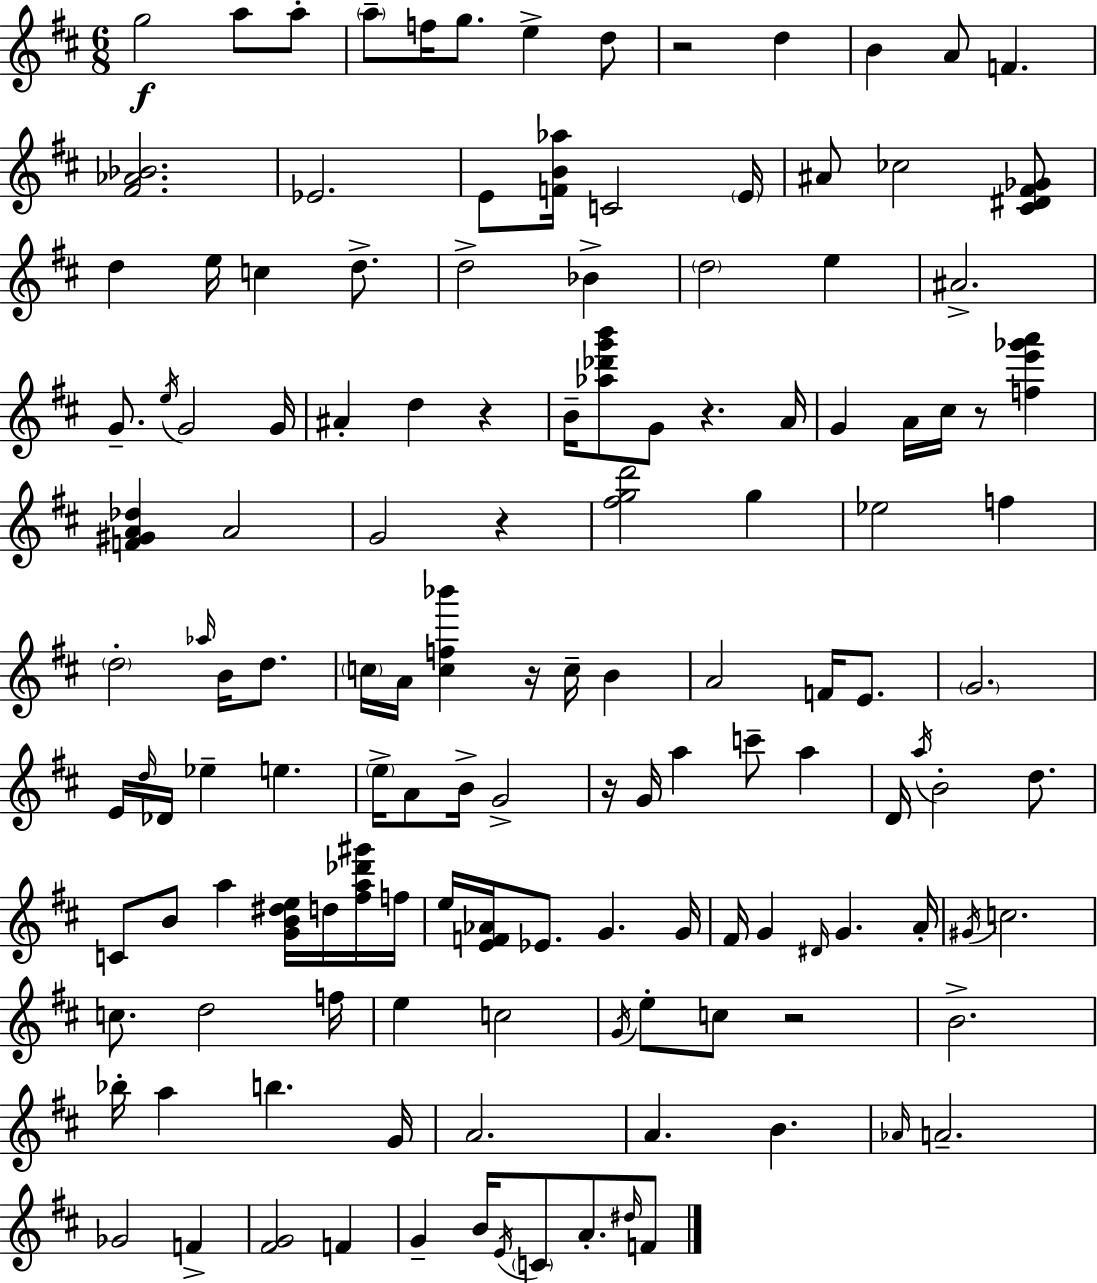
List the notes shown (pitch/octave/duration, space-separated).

G5/h A5/e A5/e A5/e F5/s G5/e. E5/q D5/e R/h D5/q B4/q A4/e F4/q. [F#4,Ab4,Bb4]/h. Eb4/h. E4/e [F4,B4,Ab5]/s C4/h E4/s A#4/e Cb5/h [C#4,D#4,F#4,Gb4]/e D5/q E5/s C5/q D5/e. D5/h Bb4/q D5/h E5/q A#4/h. G4/e. {E5/s} G4/h G4/s A#4/q D5/q R/q B4/s [Ab5,Db6,G6,B6]/e G4/e R/q. A4/s G4/q A4/s C#5/s R/e [F5,E6,Gb6,A6]/q [F4,G#4,A4,Db5]/q A4/h G4/h R/q [F#5,G5,D6]/h G5/q Eb5/h F5/q D5/h {Ab5/s} B4/s D5/e. C5/s A4/s [C5,F5,Bb6]/q R/s C5/s B4/q A4/h F4/s E4/e. G4/h. E4/s {D5/s} Db4/s Eb5/q E5/q. E5/s A4/e B4/s G4/h R/s G4/s A5/q C6/e A5/q D4/s {A5/s} B4/h D5/e. C4/e B4/e A5/q [G4,B4,D#5,E5]/s D5/s [F#5,A5,Db6,G#6]/s F5/s E5/s [E4,F4,Ab4]/s Eb4/e. G4/q. G4/s F#4/s G4/q {D#4/s} G4/q. A4/s {G#4/s} C5/h. C5/e. D5/h F5/s E5/q C5/h {G4/s} E5/e C5/e R/h B4/h. Bb5/s A5/q B5/q. G4/s A4/h. A4/q. B4/q. {Ab4/s} A4/h. Gb4/h F4/q [F#4,G4]/h F4/q G4/q B4/s {E4/s} C4/e A4/e. {D#5/s} F4/e